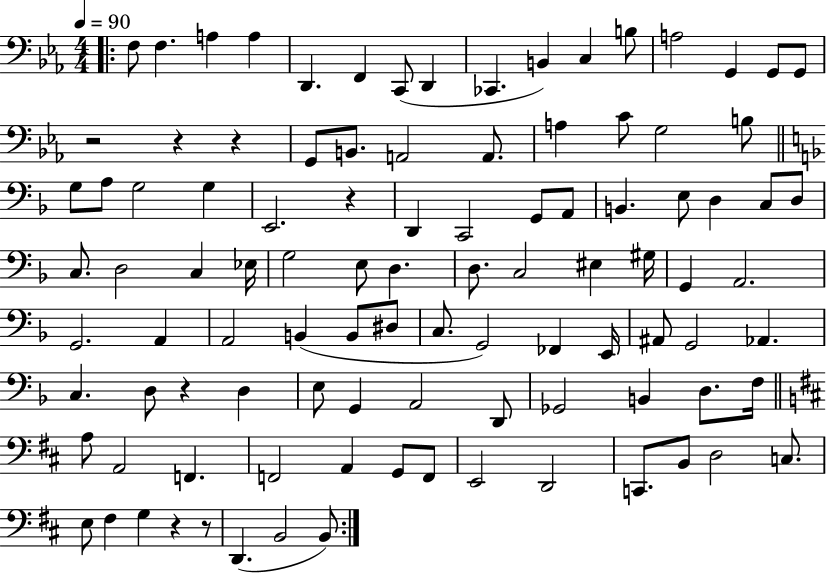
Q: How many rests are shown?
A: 7